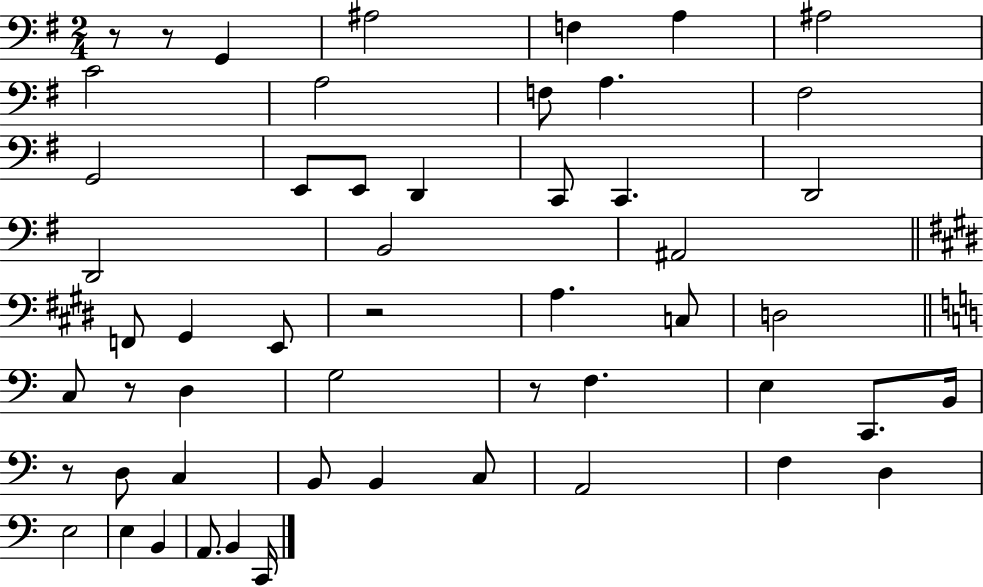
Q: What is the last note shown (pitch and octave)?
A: C2